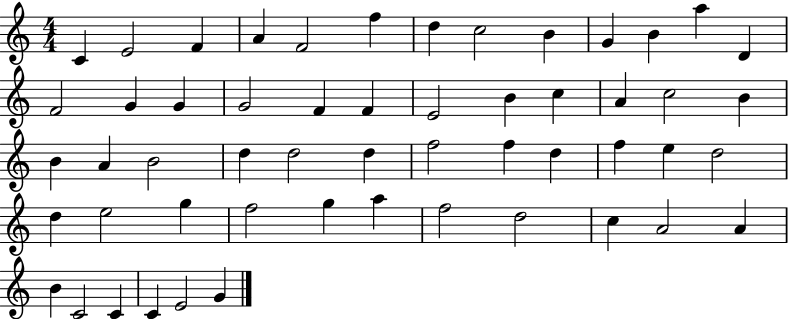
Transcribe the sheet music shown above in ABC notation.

X:1
T:
M:4/4
L:1/8
K:C
C2 E4 F2 | A2 F4 f2 | d2 c4 B2 | G2 B2 a2 D2 |
F4 G2 G2 | G4 F2 F2 | E4 B2 c2 | A2 c4 B2 |
B2 A2 B4 | d2 d4 d2 | f4 f2 d2 | f2 e2 d4 |
d2 e4 g2 | f4 g2 a2 | f4 d4 | c2 A4 A2 |
B2 C4 C2 | C2 E4 G2 |]